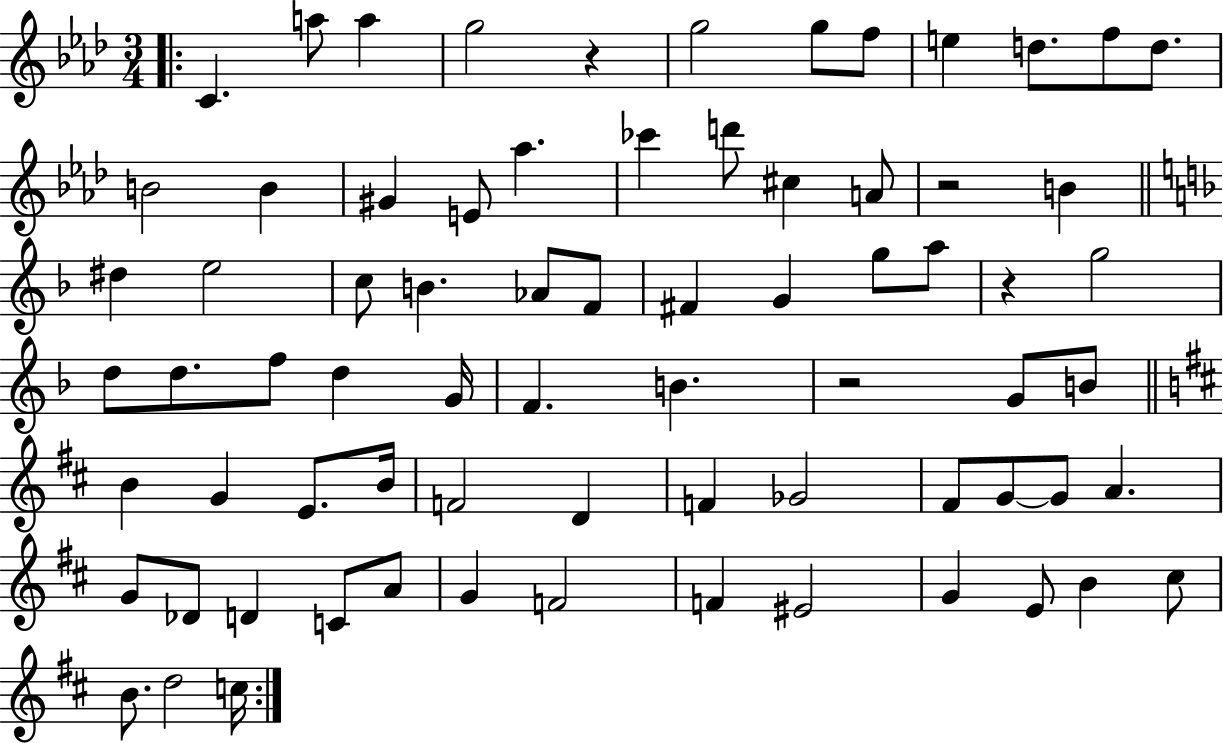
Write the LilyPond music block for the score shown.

{
  \clef treble
  \numericTimeSignature
  \time 3/4
  \key aes \major
  \repeat volta 2 { \bar ".|:" c'4. a''8 a''4 | g''2 r4 | g''2 g''8 f''8 | e''4 d''8. f''8 d''8. | \break b'2 b'4 | gis'4 e'8 aes''4. | ces'''4 d'''8 cis''4 a'8 | r2 b'4 | \break \bar "||" \break \key f \major dis''4 e''2 | c''8 b'4. aes'8 f'8 | fis'4 g'4 g''8 a''8 | r4 g''2 | \break d''8 d''8. f''8 d''4 g'16 | f'4. b'4. | r2 g'8 b'8 | \bar "||" \break \key b \minor b'4 g'4 e'8. b'16 | f'2 d'4 | f'4 ges'2 | fis'8 g'8~ g'8 a'4. | \break g'8 des'8 d'4 c'8 a'8 | g'4 f'2 | f'4 eis'2 | g'4 e'8 b'4 cis''8 | \break b'8. d''2 c''16 | }
}